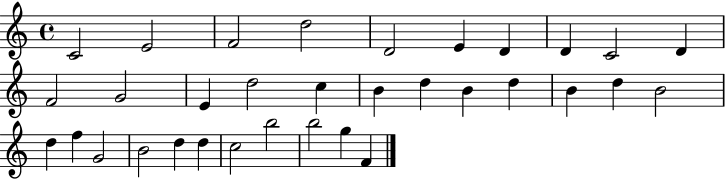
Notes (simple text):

C4/h E4/h F4/h D5/h D4/h E4/q D4/q D4/q C4/h D4/q F4/h G4/h E4/q D5/h C5/q B4/q D5/q B4/q D5/q B4/q D5/q B4/h D5/q F5/q G4/h B4/h D5/q D5/q C5/h B5/h B5/h G5/q F4/q